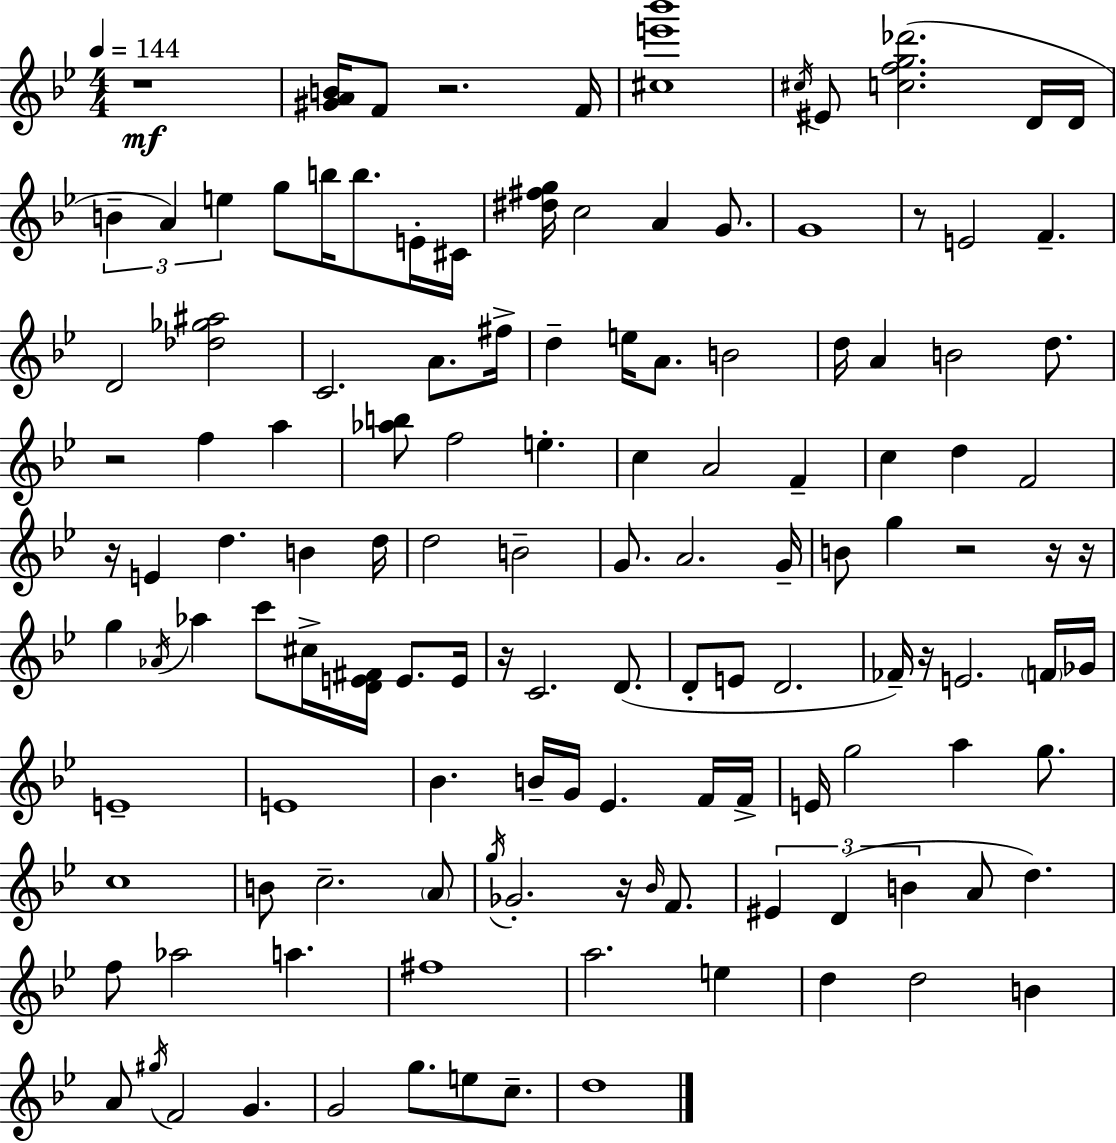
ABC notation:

X:1
T:
M:4/4
L:1/8
Q:1/4=144
K:Gm
!mf!z8 | [^GA=B]/2 F z6 F/2 | [^c=e'b']8 | {/^c/2} ^E ([=cfg_d']6 =D/2 =D/2 |
(3!tenuto!=B2 A2) =e2 g =b/2 =b3/2 .=E/2 ^C/2 | [^d^fg]/2 c4 A2 G3/2 | G8 | z =E4 !tenuto!F3 |
D4 [_d_g^a]4 | C6 A3/2 !accent!^f/2 | !tenuto!d2 =e/2 A3/2 =B4 | d/2 A2 =B4 d3/2 |
z4 f2 a2 | [_a=b] f4 .=e3 | c2 A4 !tenuto!F2 | c2 d2 F4 |
z/2 =E2 d3 =B2 d/2 | d4 !tenuto!=B4 | G3/2 A6 !tenuto!G/2 | =B g2 z4 z/2 z/2 |
g2 {/_A/2} _a2 c' !accent!^c/2 [D=E^F]/2 =E3/2 =E/2 | z/2 C6 (D3/2 | .D =E D6 | !tenuto!_F/2) z/2 =E6 =F/2 _G/2 |
!tenuto!=E8 | =E8 | B3 !tenuto!=B/2 G/2 E3 F/2 !accent!F/2 | =E/2 g4 a2 g3/2 |
c8 | =B !tenuto!c6 A | {/g/2} ._G6 z/2 {B/2} F3/2 | (3^E2 (D2 =B2 A d3) |
f _a4 =a3 | ^f8 | a6 =e2 | d2 d4 =B2 |
A {/^g/2} F4 =G3 | G4 g3/2 =e !tenuto!c3/2 | d8 |]